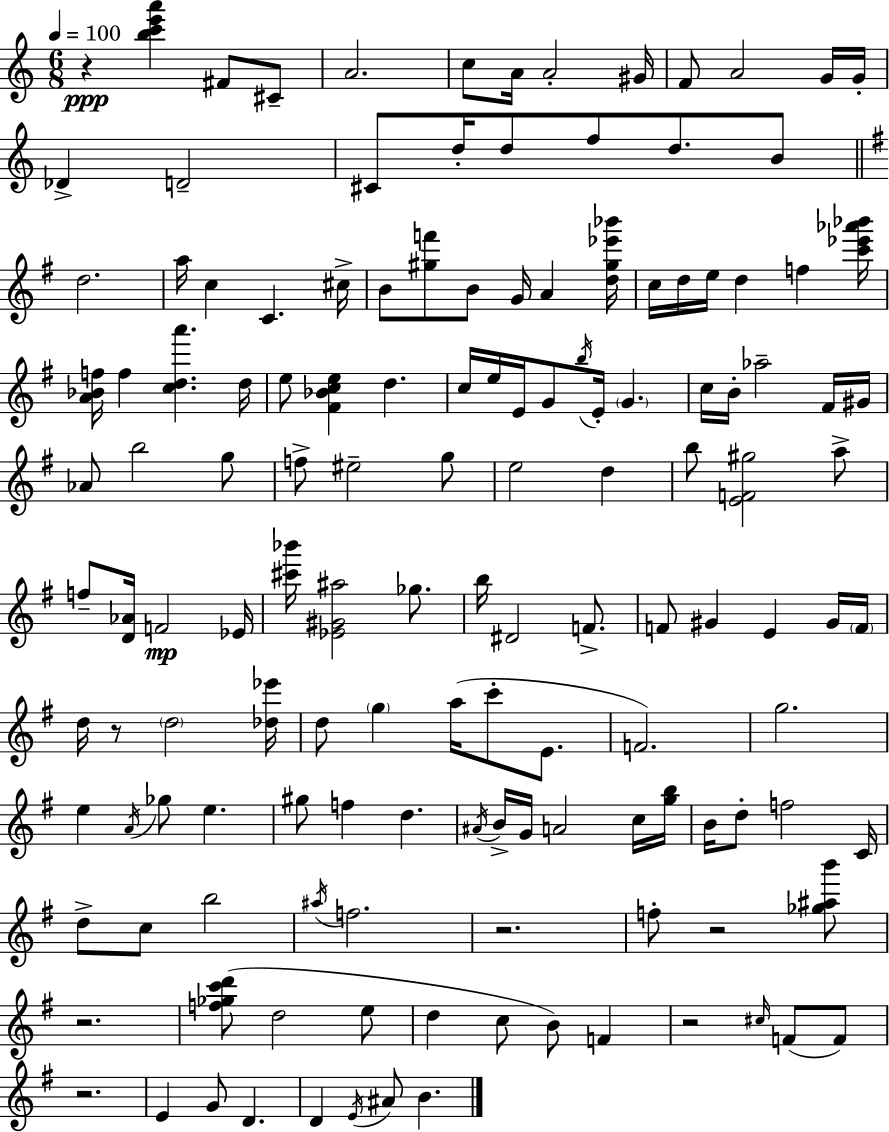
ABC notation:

X:1
T:
M:6/8
L:1/8
Q:1/4=100
K:C
!ppp!z2 [bc'e'a']2 ^F !tenuto!^C | A6 | c A/2 .A4 ^G/2 | F A4 G/2 .G/2 |
!accent!_D2 !tenuto!=D4 | ^C .d/2 d f d3/2 B ||
K:G
d6 | a/2 c2 C3 !accent!^c/2 | B [^g=f'] B =G/2 A2 [d^g_e'_b']/2 | c/2 d/2 e/2 d2 =f2 [c'_e'_a'_b']/2 |
[A_B=f]/2 =f2 [cda']3 d/2 | e [F_Bce]2 d3 | c/2 e/2 E/2 G {/b/2} .E/2 G3 | c/2 .B/2 !tenuto!_a4 F/2 ^G/2 |
_A b4 g | !accent!=f !tenuto!^e4 g | e4 d2 | b [E=F^g]4 !accent!a |
!tenuto!=f [D_A]/2 !mp!=F4 _E/2 | [^c'_b']/2 [_E^G^a]4 _g3/2 | b/2 ^D4 !accent!=F3/2 | =F ^G2 E2 ^G/2 =F/2 |
d/2 z d4 [_d_e']/2 | d g2 (a/2 .c' E3/2 | =F6) | g6 |
e2 {/A/2} _g e3 | ^g =f2 d3 | {/^A/2} !accent!B/2 G/2 =A4 c/2 [gb]/2 | B/2 .d =f4 C/2 |
!accent!d c b4 | {/^a/2} =f6 | z6 | .=f z4 [_g^ab'] |
z6 | ([=f_gc'd'] d4 e | d2 c B) =F2 | z4 {^c/2} (=F =F) |
z6 | E2 G D3 | D2 {/E/2} ^A B3 |]